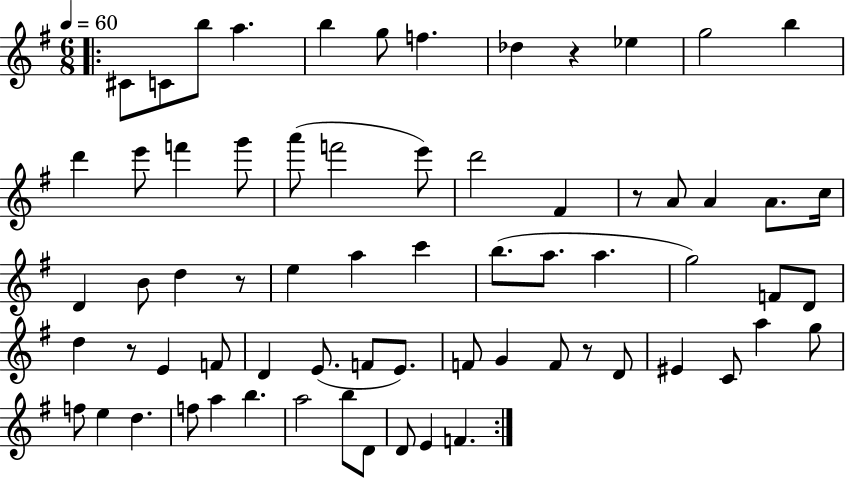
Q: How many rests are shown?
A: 5